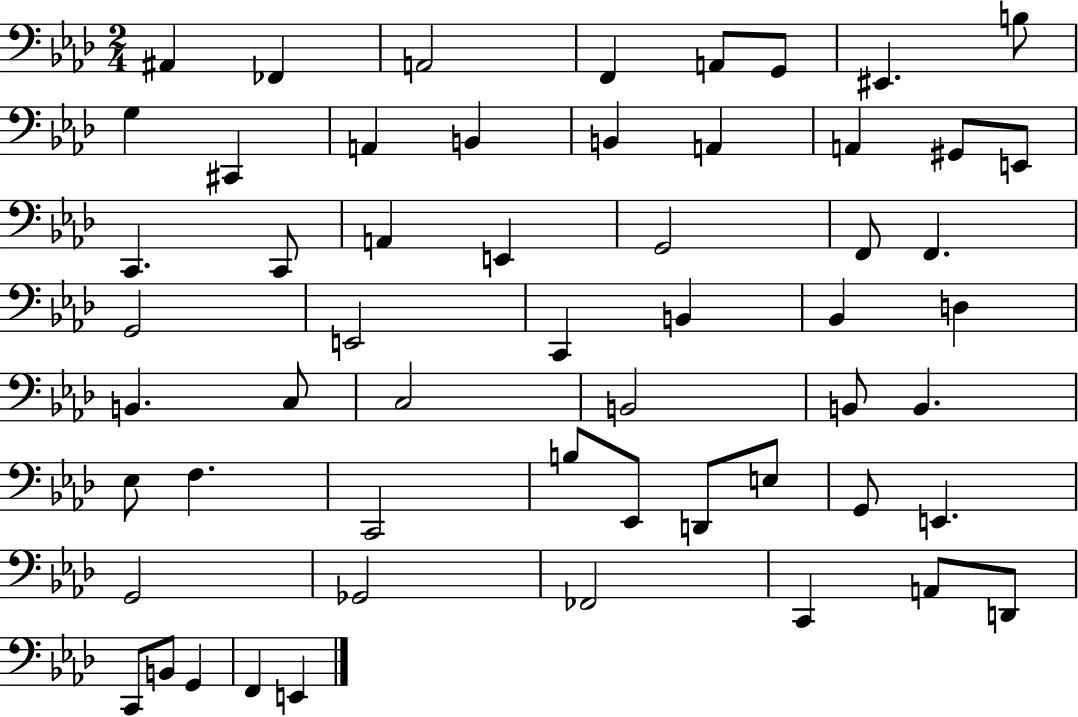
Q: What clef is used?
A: bass